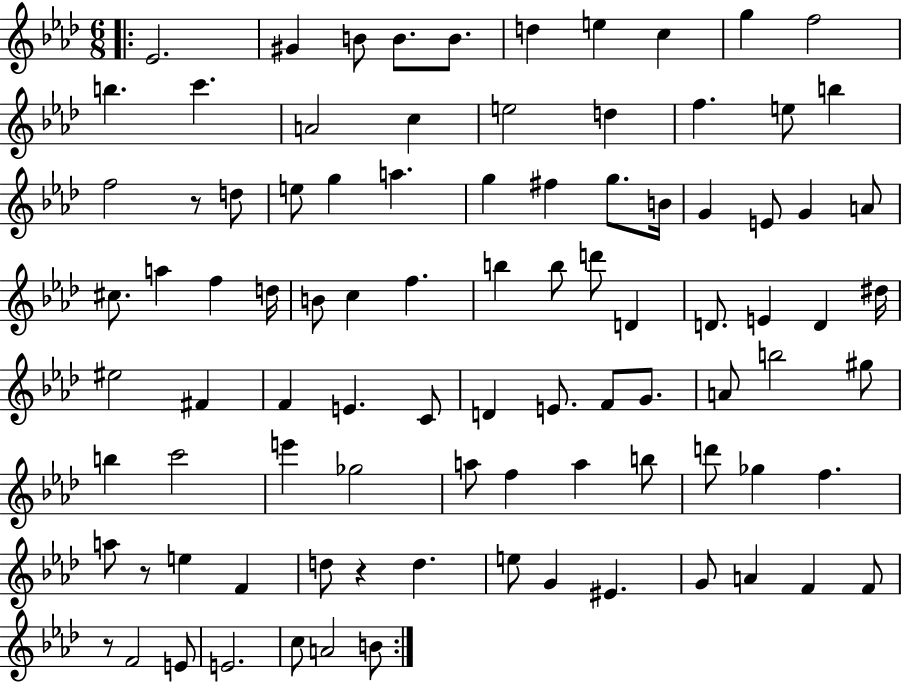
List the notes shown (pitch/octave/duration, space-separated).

Eb4/h. G#4/q B4/e B4/e. B4/e. D5/q E5/q C5/q G5/q F5/h B5/q. C6/q. A4/h C5/q E5/h D5/q F5/q. E5/e B5/q F5/h R/e D5/e E5/e G5/q A5/q. G5/q F#5/q G5/e. B4/s G4/q E4/e G4/q A4/e C#5/e. A5/q F5/q D5/s B4/e C5/q F5/q. B5/q B5/e D6/e D4/q D4/e. E4/q D4/q D#5/s E#5/h F#4/q F4/q E4/q. C4/e D4/q E4/e. F4/e G4/e. A4/e B5/h G#5/e B5/q C6/h E6/q Gb5/h A5/e F5/q A5/q B5/e D6/e Gb5/q F5/q. A5/e R/e E5/q F4/q D5/e R/q D5/q. E5/e G4/q E#4/q. G4/e A4/q F4/q F4/e R/e F4/h E4/e E4/h. C5/e A4/h B4/e